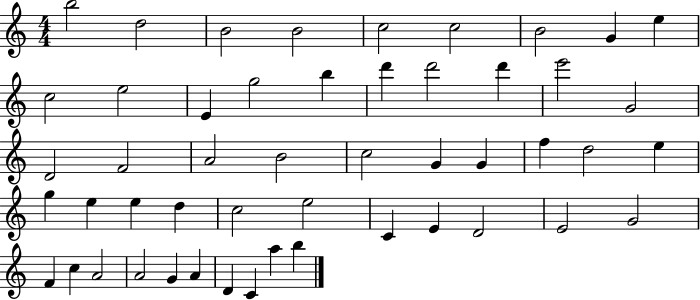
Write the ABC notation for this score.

X:1
T:
M:4/4
L:1/8
K:C
b4 d4 | B4 B4 | c4 c4 | B4 G2 e2 |
c4 e4 | E2 g4 b2 | d'2 d'4 d'2 | e'4 G4 |
D4 F4 | A4 B4 | c4 G2 G2 | f2 d4 e2 |
g2 e2 e2 d2 | c4 e4 | C2 E2 D4 | E4 G4 |
F2 c2 A4 | A4 G2 A2 | D2 C2 a2 b2 |]